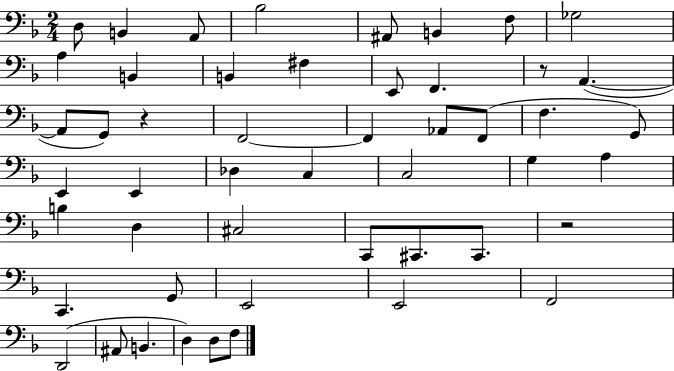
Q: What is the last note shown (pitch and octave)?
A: F3